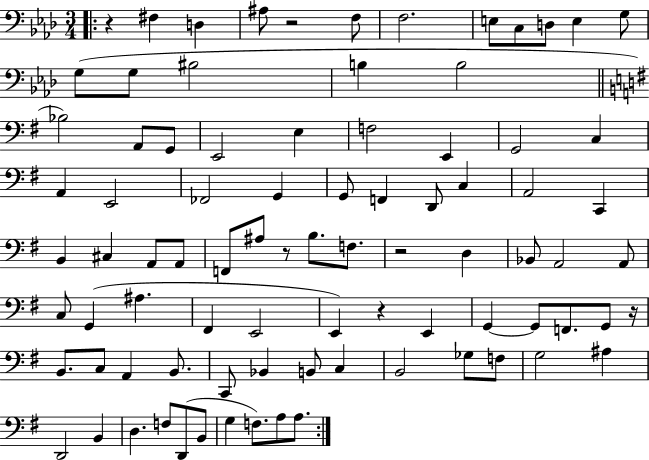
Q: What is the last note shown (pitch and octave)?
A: A3